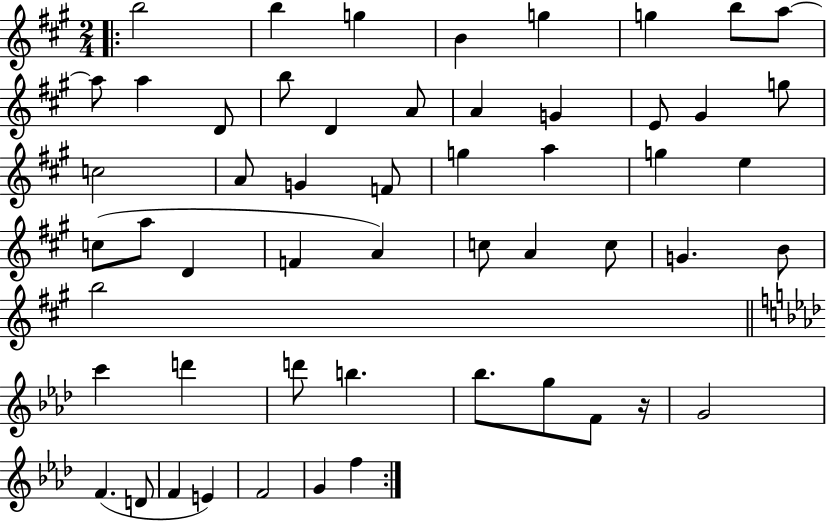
{
  \clef treble
  \numericTimeSignature
  \time 2/4
  \key a \major
  \repeat volta 2 { \bar ".|:" b''2 | b''4 g''4 | b'4 g''4 | g''4 b''8 a''8~ | \break a''8 a''4 d'8 | b''8 d'4 a'8 | a'4 g'4 | e'8 gis'4 g''8 | \break c''2 | a'8 g'4 f'8 | g''4 a''4 | g''4 e''4 | \break c''8( a''8 d'4 | f'4 a'4) | c''8 a'4 c''8 | g'4. b'8 | \break b''2 | \bar "||" \break \key aes \major c'''4 d'''4 | d'''8 b''4. | bes''8. g''8 f'8 r16 | g'2 | \break f'4.( d'8 | f'4 e'4) | f'2 | g'4 f''4 | \break }
}